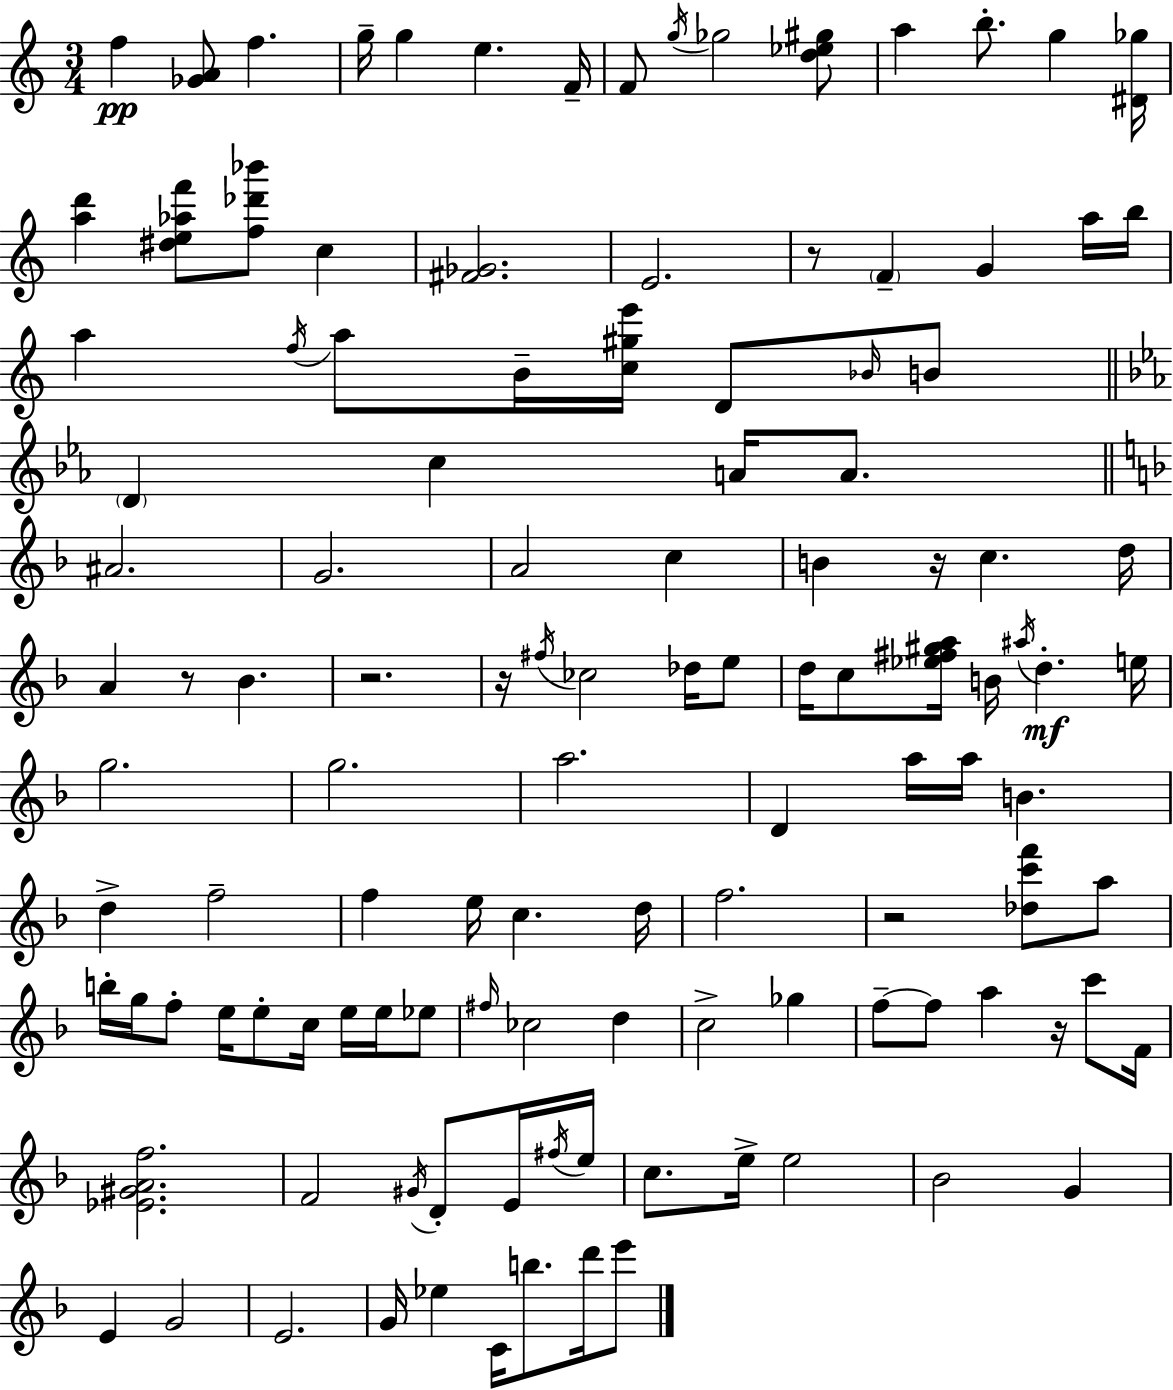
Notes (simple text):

F5/q [Gb4,A4]/e F5/q. G5/s G5/q E5/q. F4/s F4/e {G5/s} Gb5/h [D5,Eb5,G#5]/e A5/q B5/e. G5/q [D#4,Gb5]/s [A5,D6]/q [D#5,E5,Ab5,F6]/e [F5,Db6,Bb6]/e C5/q [F#4,Gb4]/h. E4/h. R/e F4/q G4/q A5/s B5/s A5/q {F5/s} A5/e B4/s [C5,G#5,E6]/s D4/e {Bb4/s} B4/e D4/q C5/q A4/s A4/e. A#4/h. G4/h. A4/h C5/q B4/q R/s C5/q. D5/s A4/q R/e Bb4/q. R/h. R/s {F#5/s} Cb5/h Db5/s E5/e D5/s C5/e [Eb5,F#5,G#5,A5]/s B4/s {A#5/s} D5/q. E5/s G5/h. G5/h. A5/h. D4/q A5/s A5/s B4/q. D5/q F5/h F5/q E5/s C5/q. D5/s F5/h. R/h [Db5,C6,F6]/e A5/e B5/s G5/s F5/e E5/s E5/e C5/s E5/s E5/s Eb5/e {F#5/s} Cb5/h D5/q C5/h Gb5/q F5/e F5/e A5/q R/s C6/e F4/s [Eb4,G#4,A4,F5]/h. F4/h {G#4/s} D4/e E4/s {F#5/s} E5/s C5/e. E5/s E5/h Bb4/h G4/q E4/q G4/h E4/h. G4/s Eb5/q C4/s B5/e. D6/s E6/e